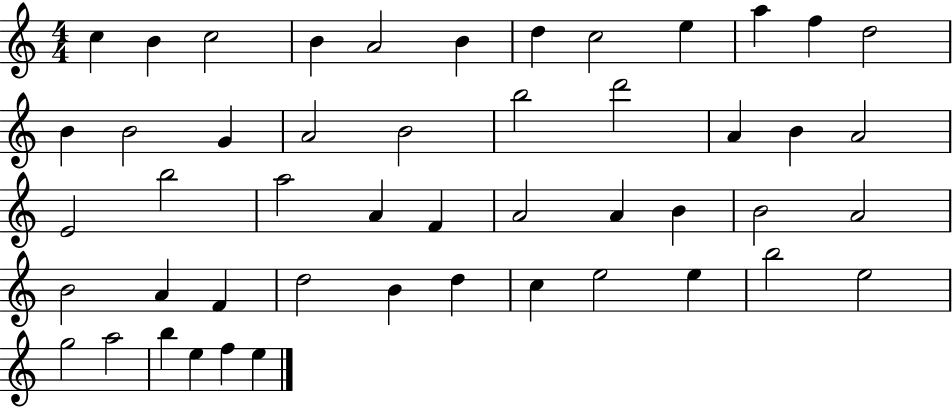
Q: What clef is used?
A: treble